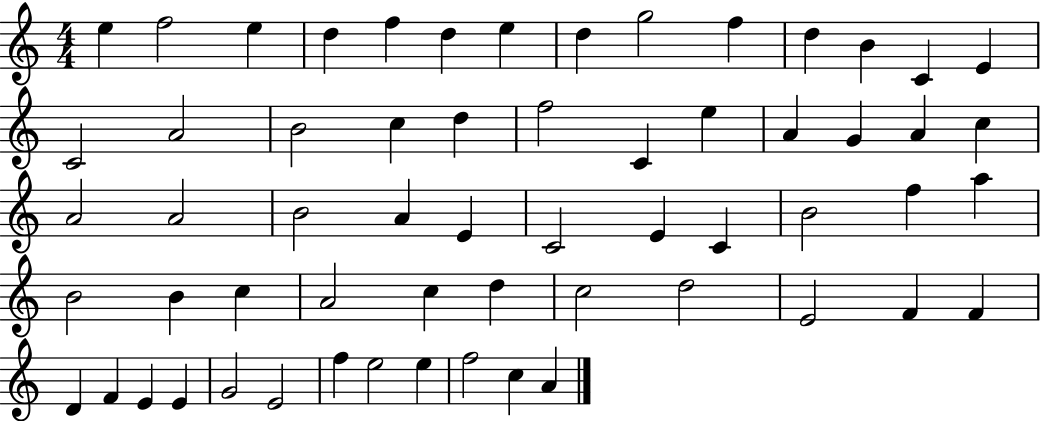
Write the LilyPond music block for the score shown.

{
  \clef treble
  \numericTimeSignature
  \time 4/4
  \key c \major
  e''4 f''2 e''4 | d''4 f''4 d''4 e''4 | d''4 g''2 f''4 | d''4 b'4 c'4 e'4 | \break c'2 a'2 | b'2 c''4 d''4 | f''2 c'4 e''4 | a'4 g'4 a'4 c''4 | \break a'2 a'2 | b'2 a'4 e'4 | c'2 e'4 c'4 | b'2 f''4 a''4 | \break b'2 b'4 c''4 | a'2 c''4 d''4 | c''2 d''2 | e'2 f'4 f'4 | \break d'4 f'4 e'4 e'4 | g'2 e'2 | f''4 e''2 e''4 | f''2 c''4 a'4 | \break \bar "|."
}